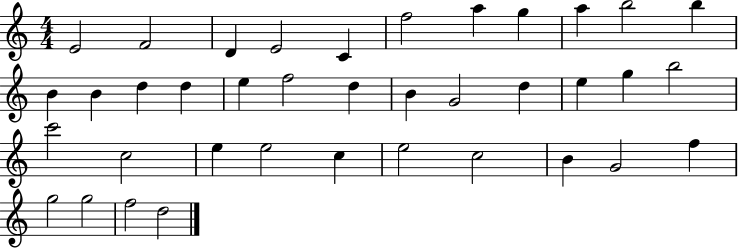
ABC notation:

X:1
T:
M:4/4
L:1/8
K:C
E4 F4 | D2 E4 C2 | f4 a2 g2 | a2 b4 b2 |
B2 B2 d2 d2 | e2 f4 d2 | B2 G4 d2 | e2 g2 b4 |
c'4 c4 | e2 e4 c2 | e4 c4 | B2 G4 f2 |
g4 g4 | f4 d4 |]